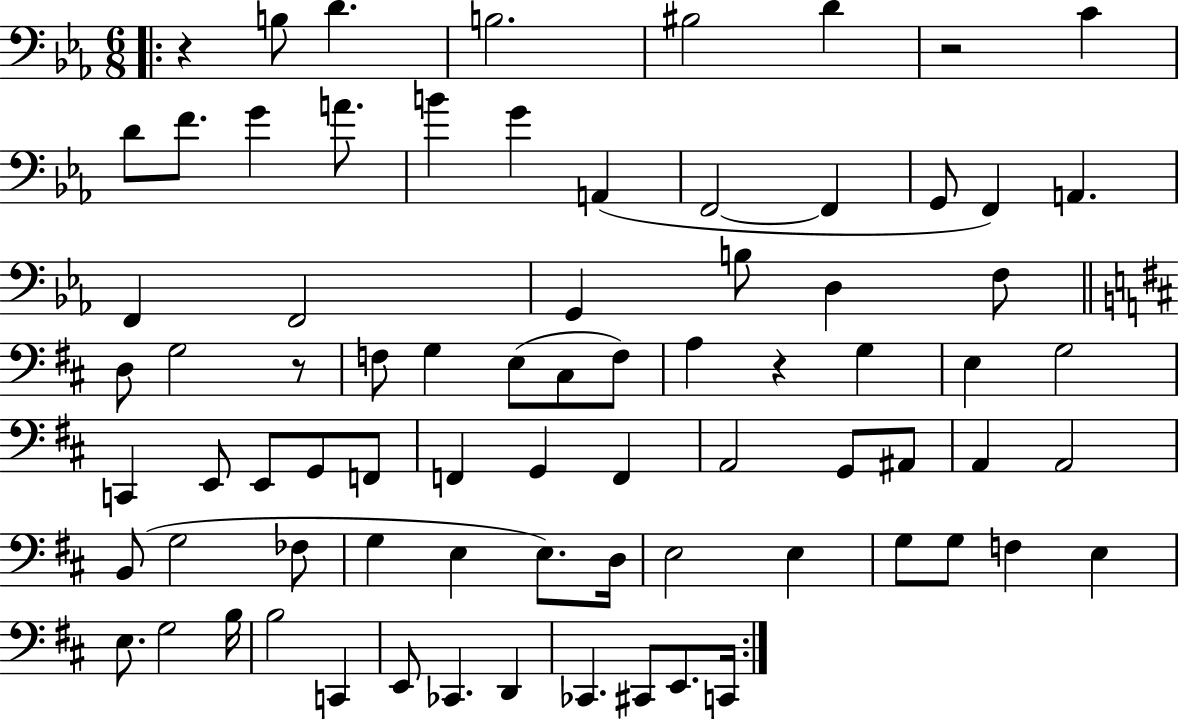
X:1
T:
M:6/8
L:1/8
K:Eb clef=bass
|: z2 =B, D3 | =B,6 | ^B,4 D2 | z4 C2 |
D F3/2 G2 =A3/2 | =B2 G2 (=A,,2 | F,,4- F,,2 | G,, F,,2) =A,,3 |
F,,2 F,,4 | G,,2 =B, D,2 F, ||
K:D clef=bass
D, G,4 z | =F, G,2 (E, C, =F,) | A,2 z2 G,2 | E,2 G,4 |
=C,,2 E,, E,, G,, =F,, | =F,,2 G,,2 =F,,2 | A,,4 G,, ^A,, | A,,2 A,,4 |
(B,, G,4 _F, | G,2 E,2 E,3/2) D,/2 | E,4 E,2 | G, G, =F,2 E,2 |
E,3/2 G,4 B,/2 | B,4 =C,,2 | E,, _C,,3 D,,2 | _C,,3 ^C,, E,,3/2 =C,,/2 :|